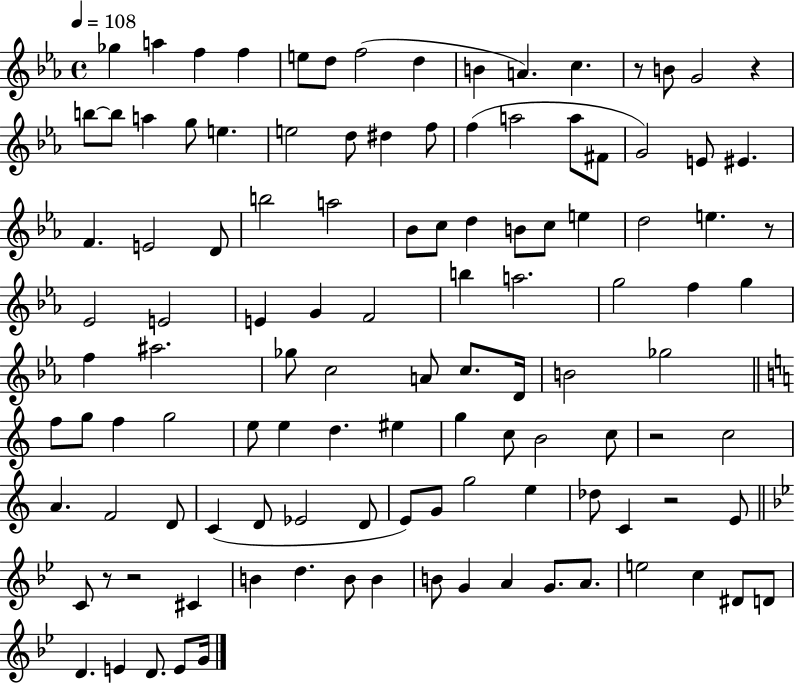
{
  \clef treble
  \time 4/4
  \defaultTimeSignature
  \key ees \major
  \tempo 4 = 108
  ges''4 a''4 f''4 f''4 | e''8 d''8 f''2( d''4 | b'4 a'4.) c''4. | r8 b'8 g'2 r4 | \break b''8~ b''8 a''4 g''8 e''4. | e''2 d''8 dis''4 f''8 | f''4( a''2 a''8 fis'8 | g'2) e'8 eis'4. | \break f'4. e'2 d'8 | b''2 a''2 | bes'8 c''8 d''4 b'8 c''8 e''4 | d''2 e''4. r8 | \break ees'2 e'2 | e'4 g'4 f'2 | b''4 a''2. | g''2 f''4 g''4 | \break f''4 ais''2. | ges''8 c''2 a'8 c''8. d'16 | b'2 ges''2 | \bar "||" \break \key c \major f''8 g''8 f''4 g''2 | e''8 e''4 d''4. eis''4 | g''4 c''8 b'2 c''8 | r2 c''2 | \break a'4. f'2 d'8 | c'4( d'8 ees'2 d'8 | e'8) g'8 g''2 e''4 | des''8 c'4 r2 e'8 | \break \bar "||" \break \key bes \major c'8 r8 r2 cis'4 | b'4 d''4. b'8 b'4 | b'8 g'4 a'4 g'8. a'8. | e''2 c''4 dis'8 d'8 | \break d'4. e'4 d'8. e'8 g'16 | \bar "|."
}